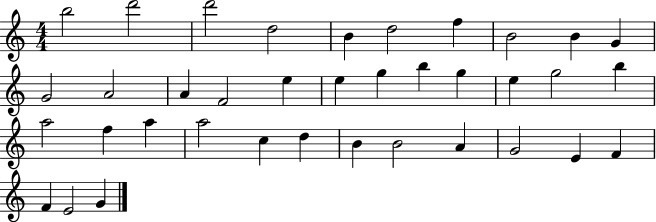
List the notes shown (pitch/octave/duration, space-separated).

B5/h D6/h D6/h D5/h B4/q D5/h F5/q B4/h B4/q G4/q G4/h A4/h A4/q F4/h E5/q E5/q G5/q B5/q G5/q E5/q G5/h B5/q A5/h F5/q A5/q A5/h C5/q D5/q B4/q B4/h A4/q G4/h E4/q F4/q F4/q E4/h G4/q